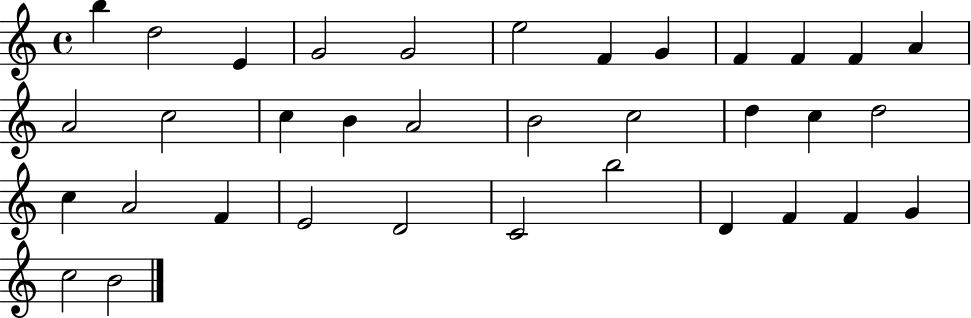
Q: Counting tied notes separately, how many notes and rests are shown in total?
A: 35